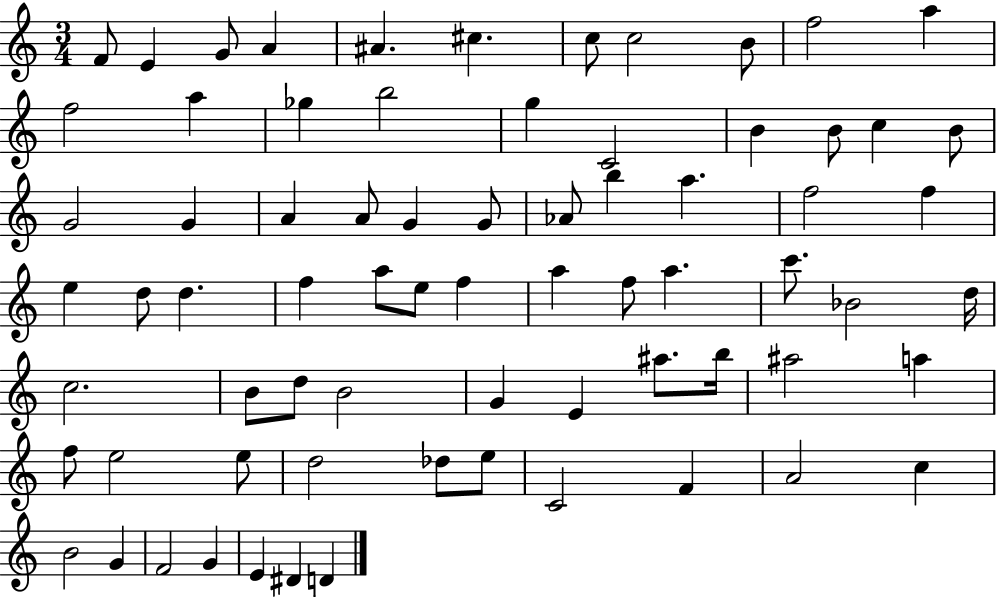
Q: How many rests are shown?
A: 0